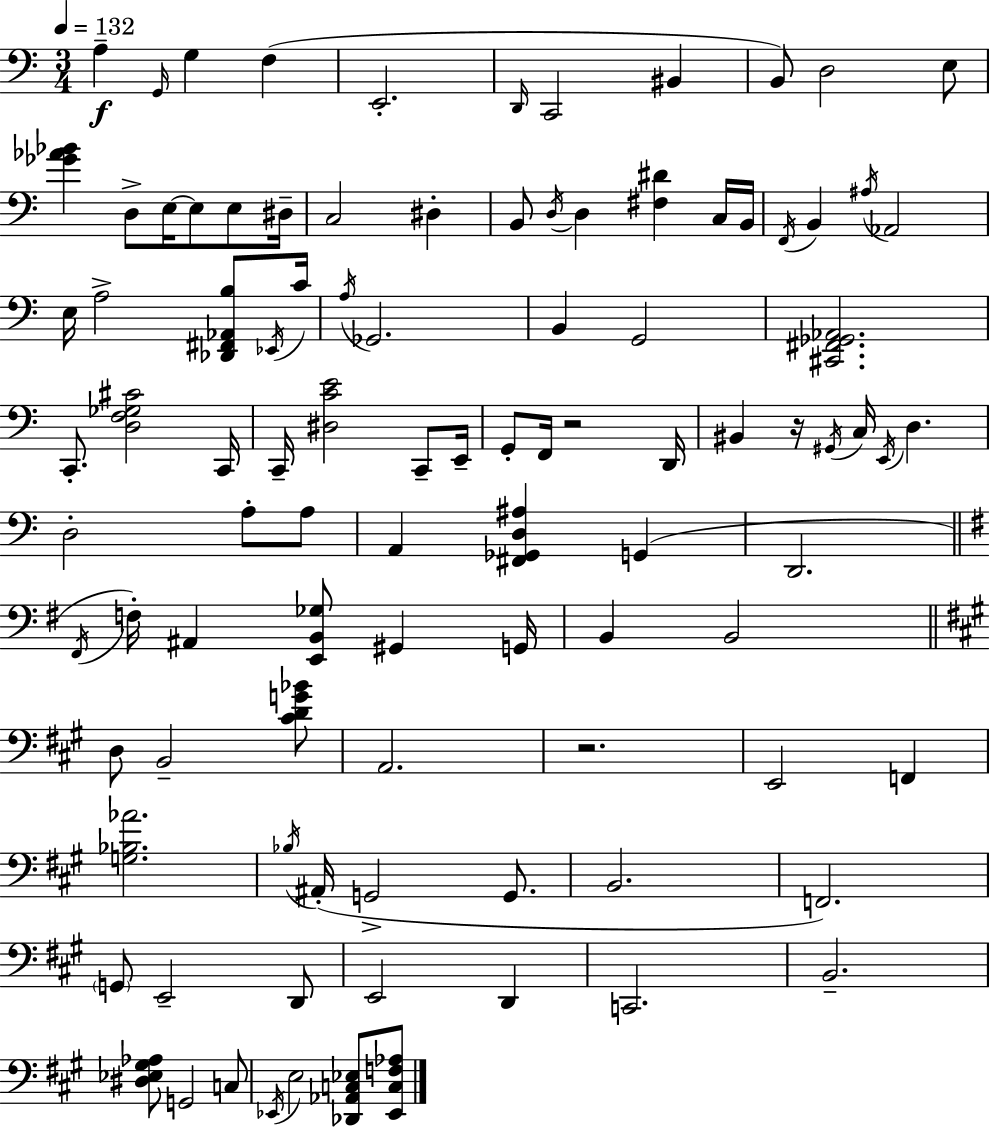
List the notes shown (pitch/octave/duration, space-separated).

A3/q {G2/s} G3/q F3/q E2/h. {D2/s} C2/h B#2/q B2/e D3/h E3/e [Gb4,Ab4,Bb4]/q D3/e E3/s E3/e E3/e D#3/s C3/h D#3/q B2/e {D3/s} D3/q [F#3,D#4]/q C3/s B2/s {F2/s} B2/q {A#3/s} Ab2/h E3/s A3/h [Db2,F#2,Ab2,B3]/e {Eb2/s} C4/s {A3/s} Gb2/h. B2/q G2/h [C#2,F#2,Gb2,Ab2]/h. C2/e. [D3,F3,Gb3,C#4]/h C2/s C2/s [D#3,C4,E4]/h C2/e E2/s G2/e F2/s R/h D2/s B#2/q R/s {G#2/s} C3/s {E2/s} D3/q. D3/h A3/e A3/e A2/q [F#2,Gb2,D3,A#3]/q G2/q D2/h. {F#2/s} F3/s A#2/q [E2,B2,Gb3]/e G#2/q G2/s B2/q B2/h D3/e B2/h [C#4,D4,G4,Bb4]/e A2/h. R/h. E2/h F2/q [G3,Bb3,Ab4]/h. {Bb3/s} A#2/s G2/h G2/e. B2/h. F2/h. G2/e E2/h D2/e E2/h D2/q C2/h. B2/h. [D#3,Eb3,G#3,Ab3]/e G2/h C3/e {Eb2/s} E3/h [Db2,Ab2,C3,Eb3]/e [Eb2,C3,F3,Ab3]/e